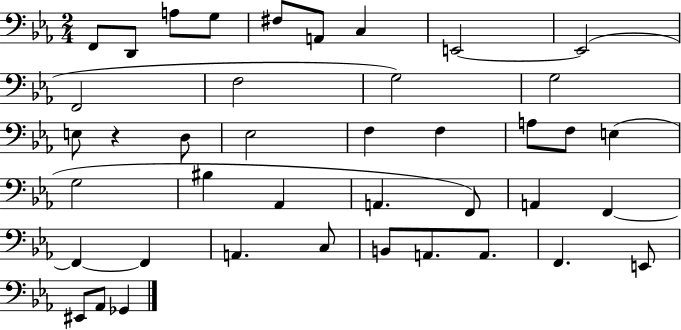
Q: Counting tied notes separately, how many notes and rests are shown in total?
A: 41